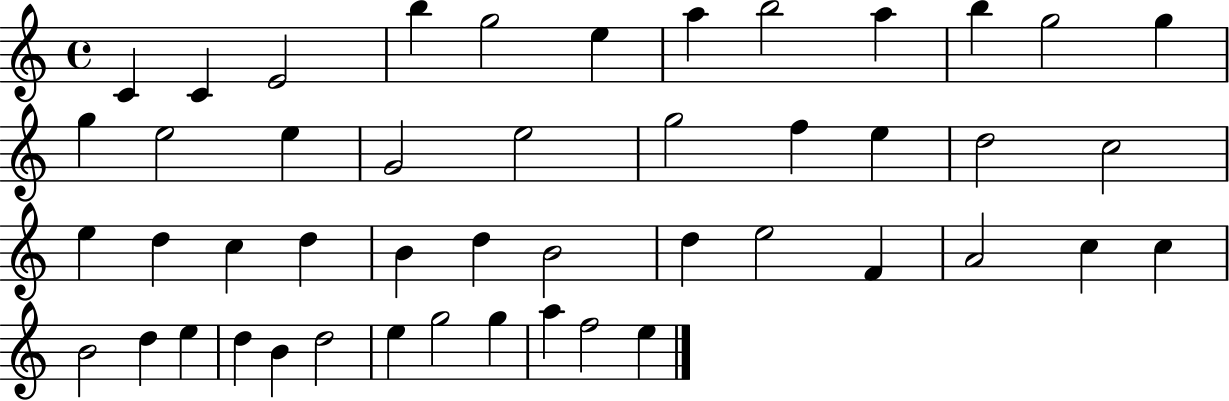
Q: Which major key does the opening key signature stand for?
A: C major